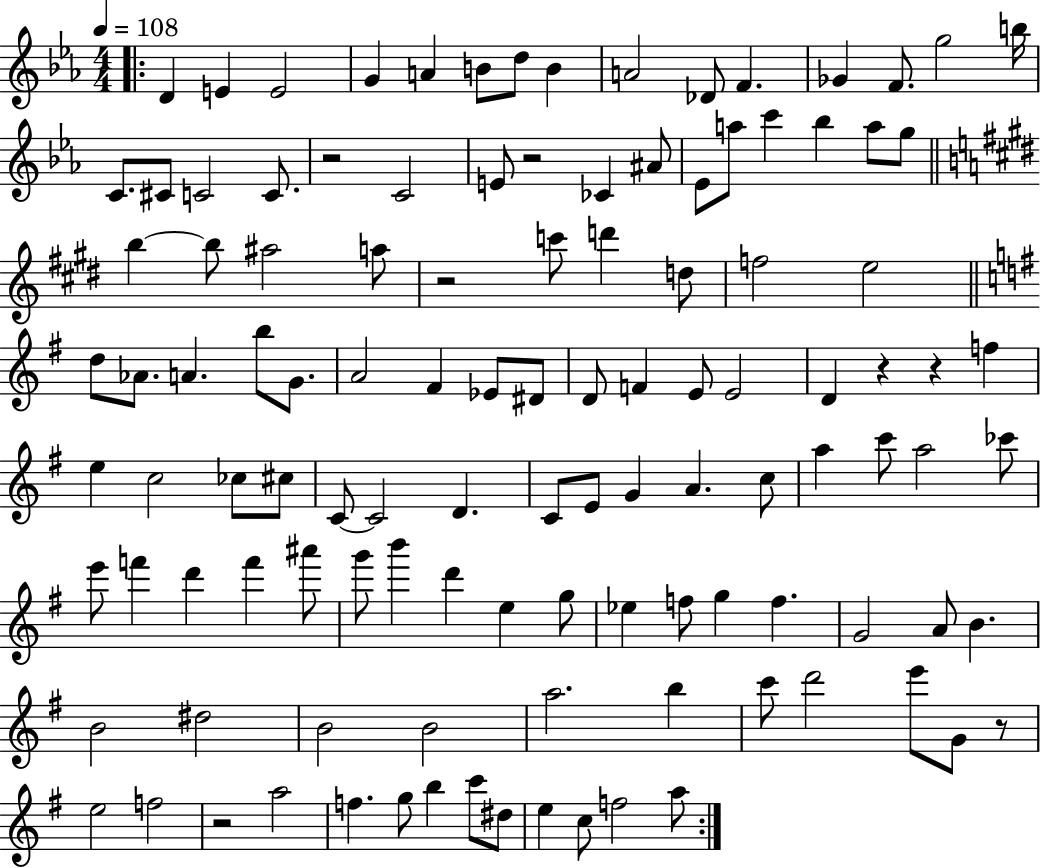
X:1
T:
M:4/4
L:1/8
Q:1/4=108
K:Eb
|: D2 =E2 =E4 | G2 =A2 =B d =B2 | =A4 _D F3 | _G2 F3/2 =g4 =b/2 |
C3/2 ^C =C4 =C3/2 | z4 C4 | =E z4 _C2 ^A | E =a c'2 b2 =a g ||
K:E
b2- b ^a4 =a | z4 =c' =d'2 =d | =f4 e4 ||
K:Em
d _A3/2 =A3 b G3/2 | A4 F2 _E ^D | D =F2 E E4 | D2 z2 z2 =f2 |
e2 c4 _c ^c | C- C4 D3 | C E G2 A3 c | a2 c' a4 _c' |
e' =f'2 d'2 =f'2 ^a' | g' b'2 d'2 e2 g | _e2 =f g2 =f3 | G4 A B3 |
B4 ^d4 | B4 B4 | a6 b2 | c' d'4 e' G z |
e4 =f4 | z4 a4 | =f3 g b2 c' ^d | e2 c =f4 a :|